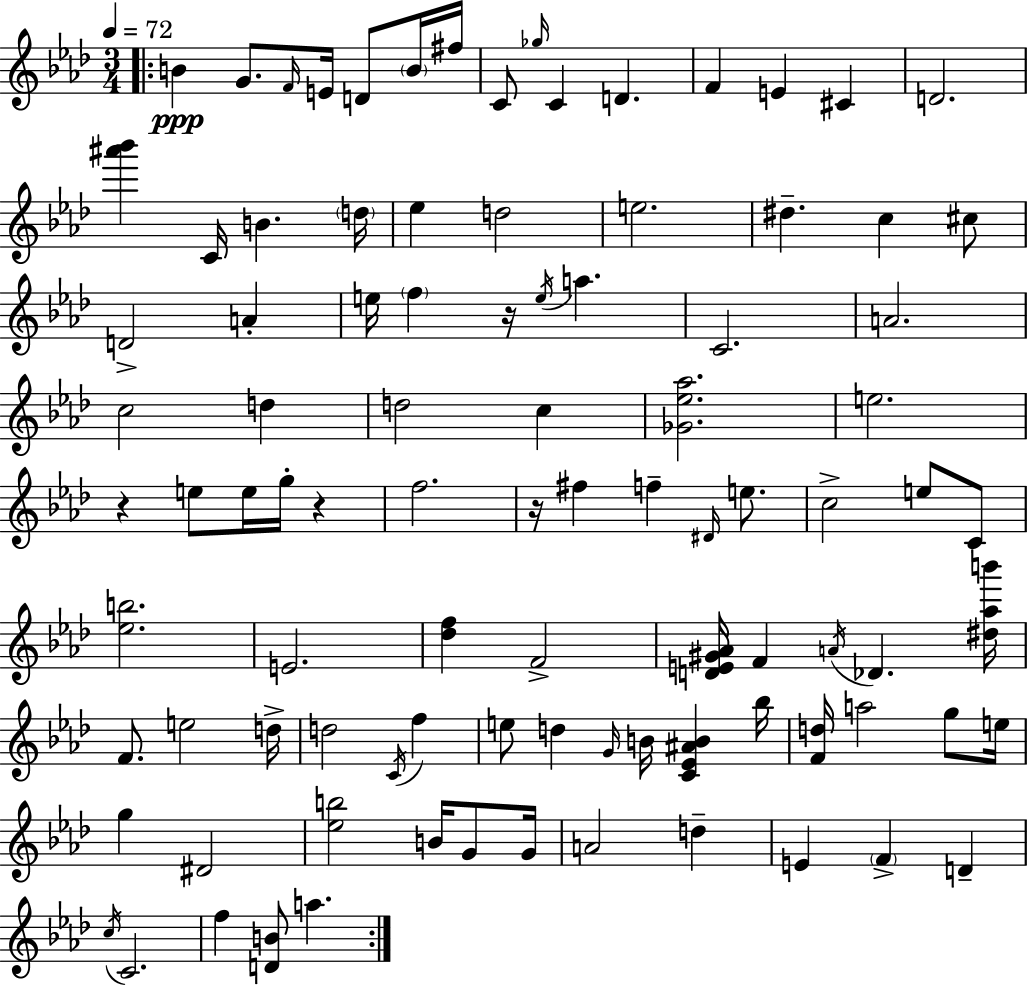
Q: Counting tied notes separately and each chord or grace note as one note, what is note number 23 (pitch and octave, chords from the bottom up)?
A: D#5